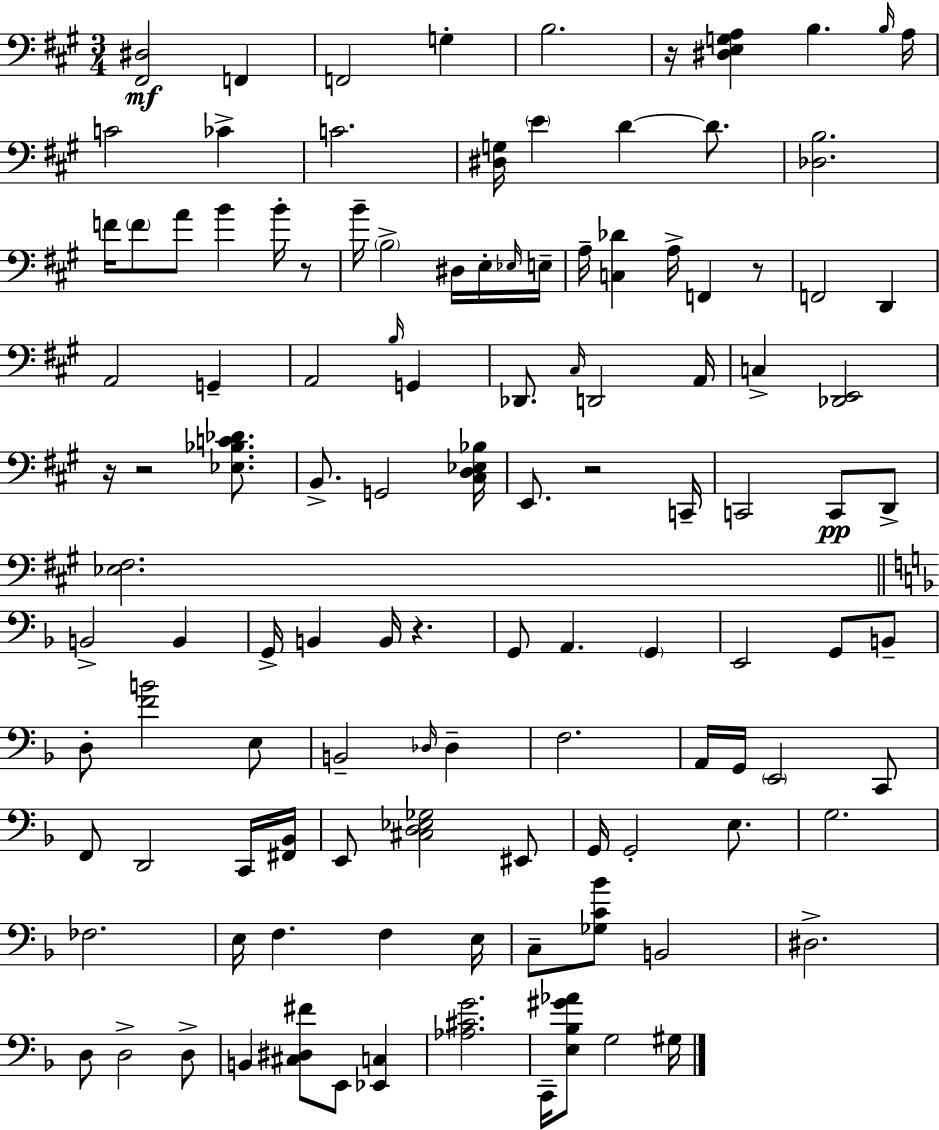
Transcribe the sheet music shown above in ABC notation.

X:1
T:
M:3/4
L:1/8
K:A clef=bass
!mf![F,,^D,]4 =F,,2 | =F,,4 .=G,2 | B,6 | z/2 [^D,E,=G,A,]2 B,3 {B,/2} A,/2 |
=C4 !accent!_C2 | =C6 | [^D,=G,]/2 E2 =D2- =D3/2 | [_D,B,]6 |
=F/2 =F A B2 .B/2 z | !tenuto!B/2 !accent!B,4 ^D,/2 .E,/2 {_E,/2} !tenuto!=E,/2 | !tenuto!A,/2 [=C,_D]2 !accent!A,/2 =F,,2 z | =F,,4 D,,2 |
A,,4 !tenuto!=G,,2 | A,,4 {B,/2} =G,,2 | _D,,3/2 {C,/2} =D,,4 A,,/2 | !accent!=C,2 [_D,,E,,]4 |
z/2 z4 [_E,_B,=C_D]3/2 | !accent!B,,3/2 =G,,4 [C,D,_E,_B,]/2 | E,,3/2 z4 !tenuto!=C,,/2 | =C,,4 !pp!=C,, !accent!D,, |
[_E,F,]6 ||
K:F clef=bass
!accent!=B,,4 =B,,2 | !accent!G,,/2 =B,,2 =B,,/2 z3 | G,, A,,3 G,,2 | E,,4 G,, !tenuto!=B,, |
.D, [F=B]4 E, | !tenuto!=B,,4 {_D,/2} !tenuto!_D,2 | F,6 | A,,/2 G,,/2 E,,4 C,, |
F,, D,,4 C,,/2 [^F,,B,,]/2 | E,, [^C,D,_E,_G,]4 ^E,, | G,,/2 .G,,4 E,3/2 | G,6 |
_F,6 | E,/2 F,3 F,2 E,/2 | !tenuto!C, [_G,CB] =B,,4 | !accent!^D,6 |
D, !accent!D,4 !accent!D, | =B,,2 [^C,^D,^F] E,, [_E,,=C,]2 | [_A,^CG]6 | !tenuto!C,,/2 [E,B,^G_A] =G,4 ^G,/2 |]